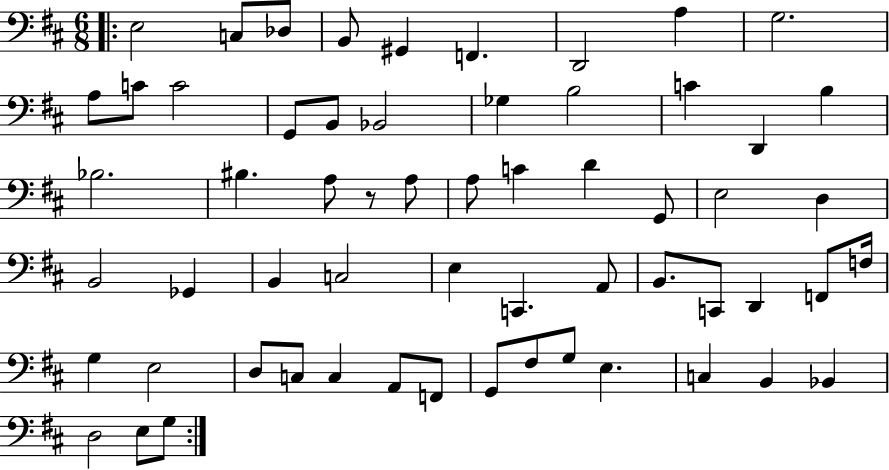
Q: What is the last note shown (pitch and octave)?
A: G3